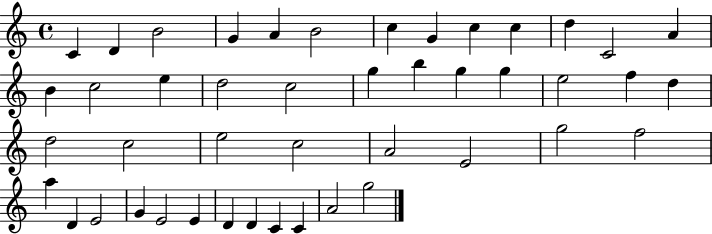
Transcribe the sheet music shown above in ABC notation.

X:1
T:
M:C
L:1/8
K:C
C2 D2 B4 | G2 A2 B4 | c2 G2 c2 c2 | d2 C4 A2 |
B2 c4 e2 | d4 c4 | g2 b2 g2 g2 | e4 f2 d2 |
d4 c4 | e4 c4 | A4 E4 | g4 f4 |
a2 D2 E4 | G2 E4 E2 | D2 D2 C2 C2 | A4 g4 |]